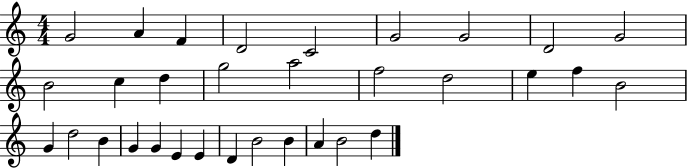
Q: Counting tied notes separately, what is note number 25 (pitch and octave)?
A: E4